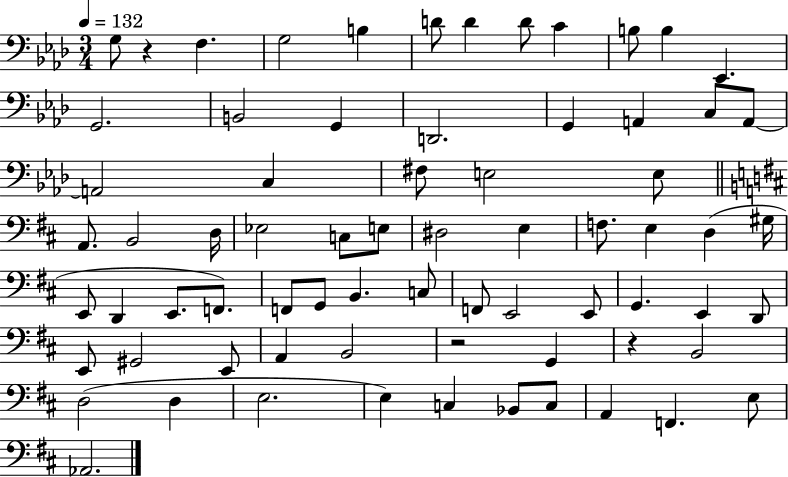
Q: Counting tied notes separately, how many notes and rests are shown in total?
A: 71